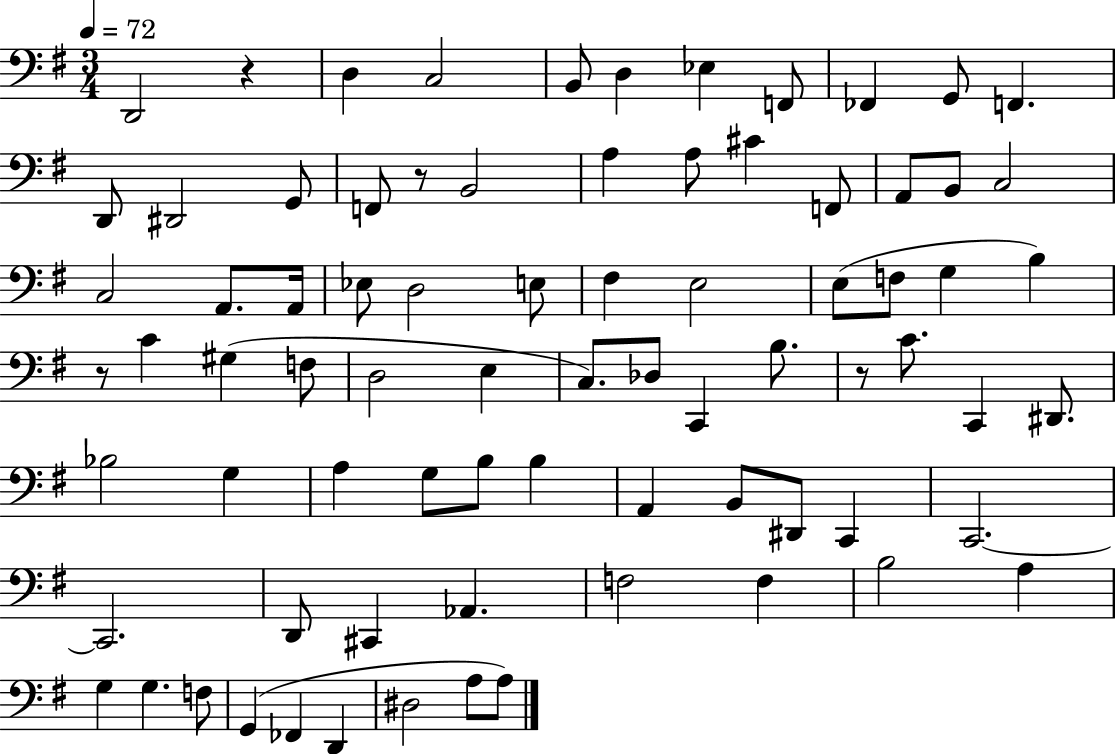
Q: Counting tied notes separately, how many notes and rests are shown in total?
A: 78